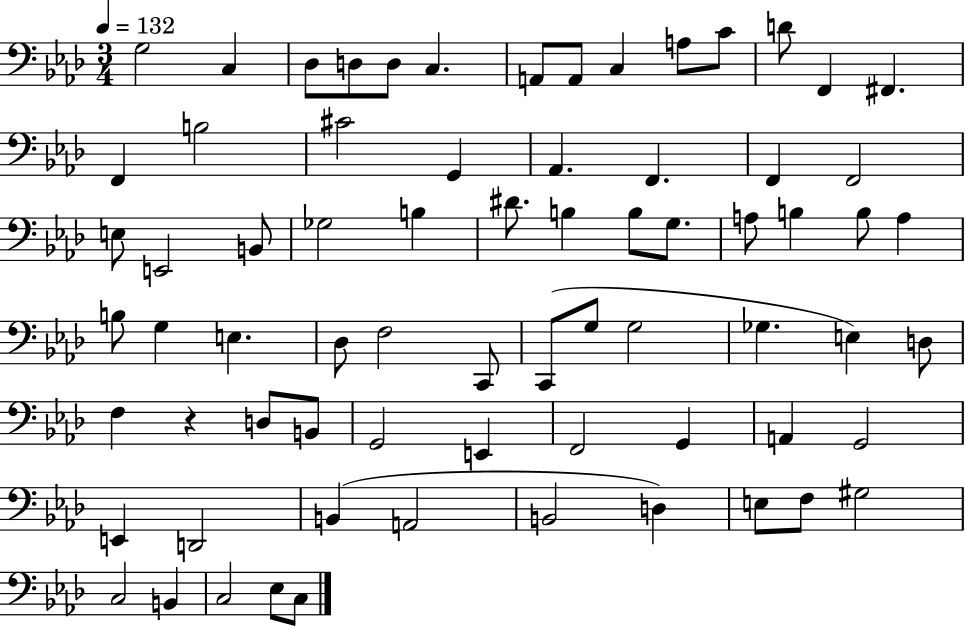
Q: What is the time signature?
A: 3/4